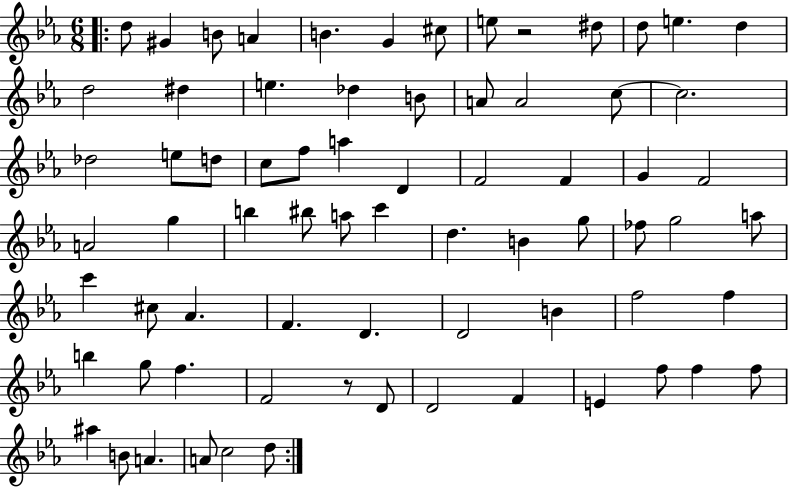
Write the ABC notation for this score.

X:1
T:
M:6/8
L:1/8
K:Eb
|: d ^G2 =B =A2 | =B3 G2 ^c | =e z4 ^d | d =e3 d2 |
d4 ^d2 | =e3 _d2 =B | =A =A4 c- | c6 |
_d4 =e =d | c f =a2 D2 | F4 F2 | G2 F4 |
=A4 g2 | =b2 ^b =a c'2 | d3 =B2 g | _f g4 =a |
c'2 ^c A3 | F3 D3 | D4 =B2 | f4 f2 |
=b2 g f3 | F4 z D | D4 F2 | =E2 f f2 f |
^a2 =B =A3 | =A c4 d :|